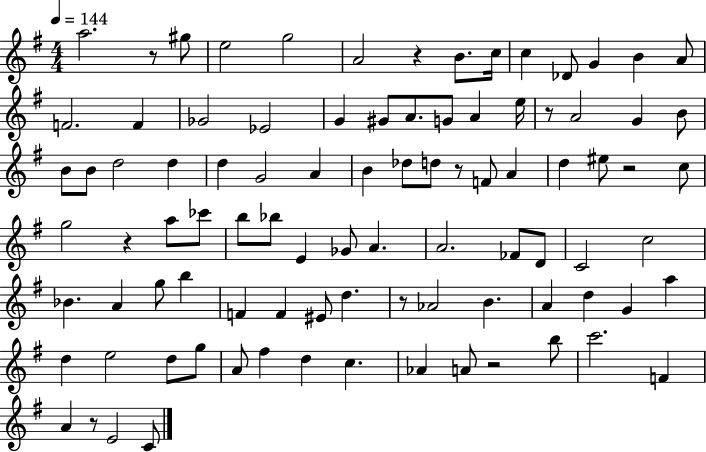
X:1
T:
M:4/4
L:1/8
Q:1/4=144
K:G
a6 z ^g | e4 g4 | A4 z2 B3/2 c/2 | c2 _D G2 B2 A |
=F6 =F2 | _G4 _E4 | G2 ^G A3/2 =G A2 e/2 | z A4 G2 B |
B B d4 d2 | d2 G4 A2 | B2 _d =d z =F A2 | d2 ^e z4 c |
g4 z2 a _c' | b _b E2 _G A3 | A6 _F D | C4 c4 |
_B3 A2 g =b2 | =F2 =F2 ^E d3 | z _A4 B3 | A2 d2 G2 a2 |
d2 e4 d g | A f2 d2 c3 | _A2 =A z4 b | c'6 =F2 |
A2 z E4 C |]